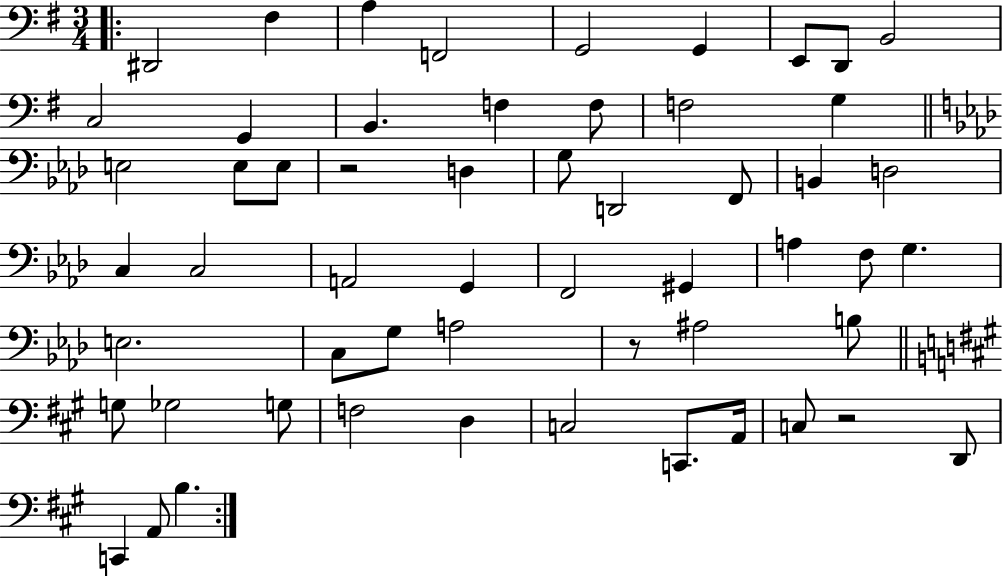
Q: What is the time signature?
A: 3/4